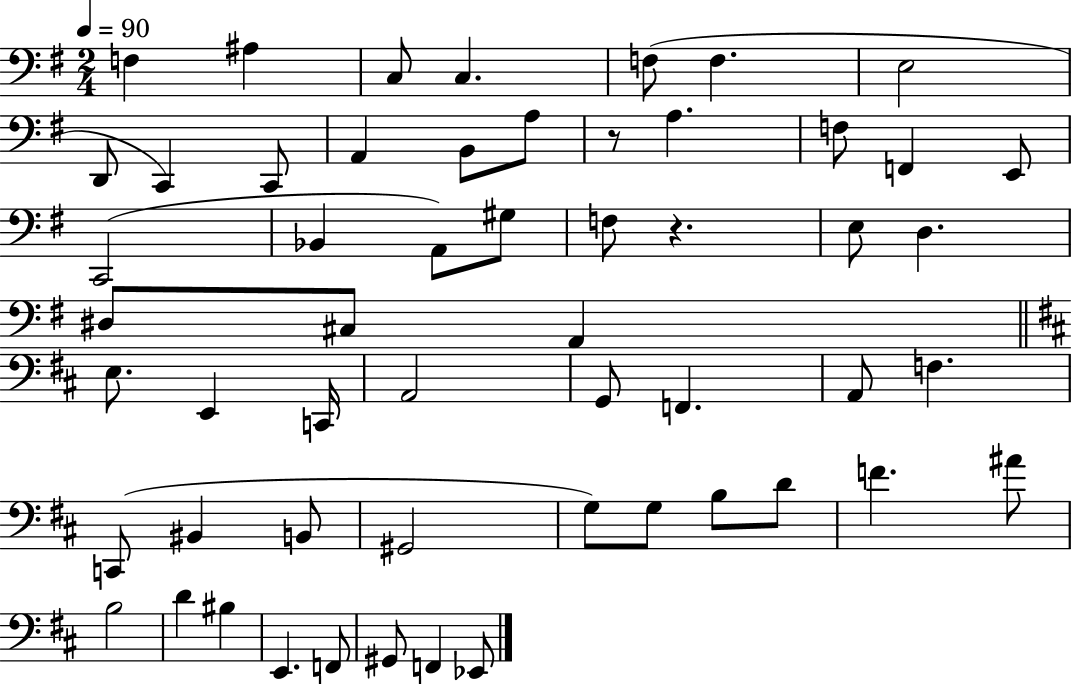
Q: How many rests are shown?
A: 2